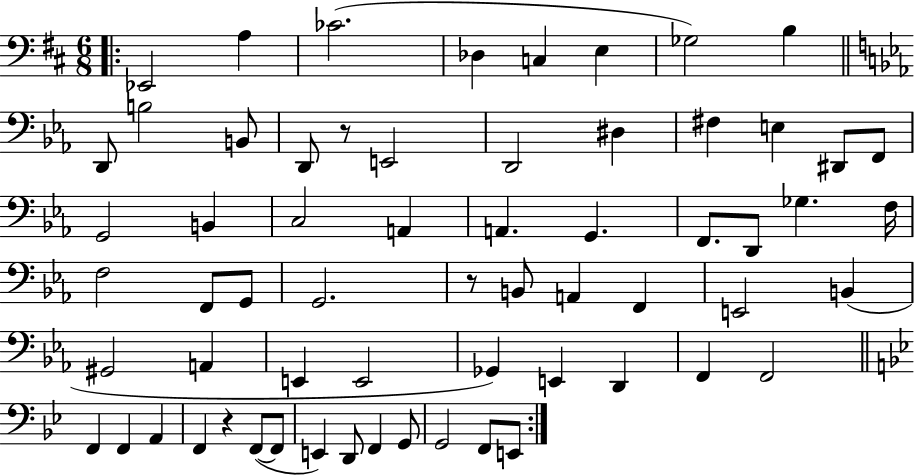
Eb2/h A3/q Cb4/h. Db3/q C3/q E3/q Gb3/h B3/q D2/e B3/h B2/e D2/e R/e E2/h D2/h D#3/q F#3/q E3/q D#2/e F2/e G2/h B2/q C3/h A2/q A2/q. G2/q. F2/e. D2/e Gb3/q. F3/s F3/h F2/e G2/e G2/h. R/e B2/e A2/q F2/q E2/h B2/q G#2/h A2/q E2/q E2/h Gb2/q E2/q D2/q F2/q F2/h F2/q F2/q A2/q F2/q R/q F2/e F2/e E2/q D2/e F2/q G2/e G2/h F2/e E2/e